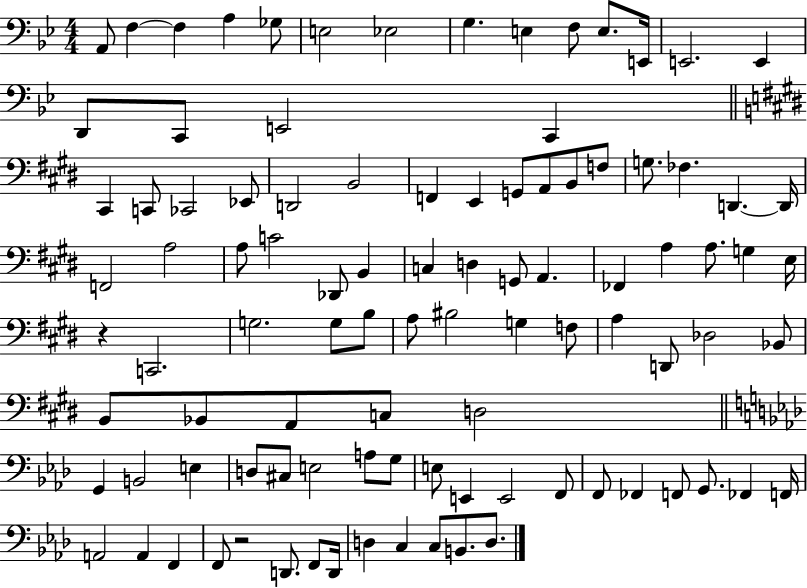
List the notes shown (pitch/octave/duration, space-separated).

A2/e F3/q F3/q A3/q Gb3/e E3/h Eb3/h G3/q. E3/q F3/e E3/e. E2/s E2/h. E2/q D2/e C2/e E2/h C2/q C#2/q C2/e Cb2/h Eb2/e D2/h B2/h F2/q E2/q G2/e A2/e B2/e F3/e G3/e. Fb3/q. D2/q. D2/s F2/h A3/h A3/e C4/h Db2/e B2/q C3/q D3/q G2/e A2/q. Fb2/q A3/q A3/e. G3/q E3/s R/q C2/h. G3/h. G3/e B3/e A3/e B#3/h G3/q F3/e A3/q D2/e Db3/h Bb2/e B2/e Bb2/e A2/e C3/e D3/h G2/q B2/h E3/q D3/e C#3/e E3/h A3/e G3/e E3/e E2/q E2/h F2/e F2/e Fb2/q F2/e G2/e. Fb2/q F2/s A2/h A2/q F2/q F2/e R/h D2/e. F2/e D2/s D3/q C3/q C3/e B2/e. D3/e.